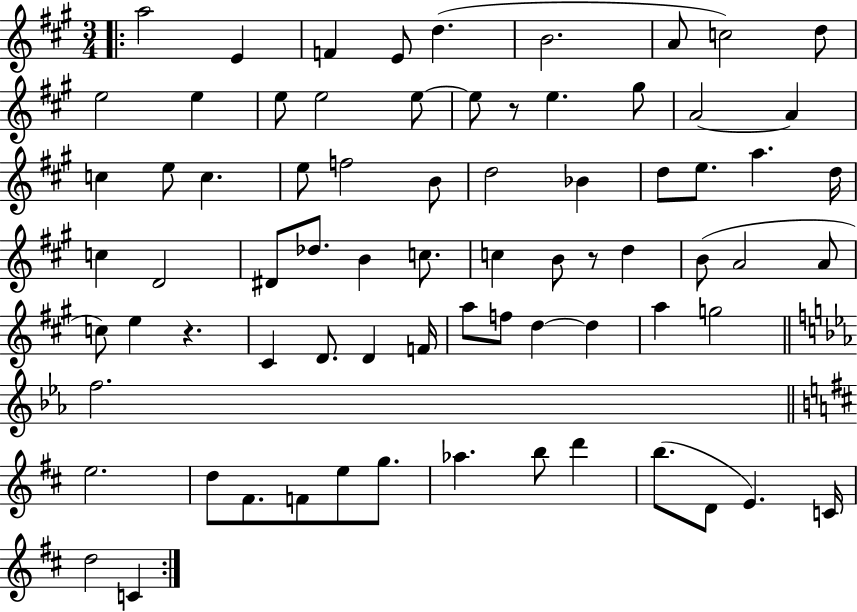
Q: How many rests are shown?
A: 3